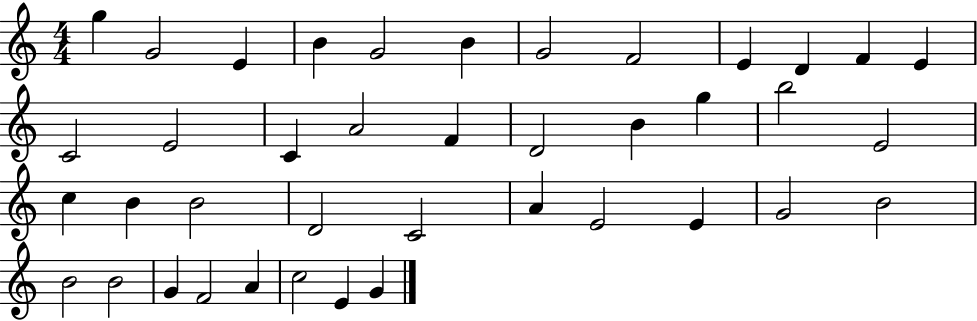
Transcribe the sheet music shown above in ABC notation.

X:1
T:
M:4/4
L:1/8
K:C
g2 G4 E2 | B2 G4 B2 | G4 F4 | E2 D2 F2 E2 |
C4 E4 | C2 A4 F2 | D4 B2 g2 | b4 E4 |
c2 B2 B4 | D4 C4 | A2 E4 E2 | G4 B4 |
B4 B4 | G2 F4 A2 | c4 E2 G2 |]